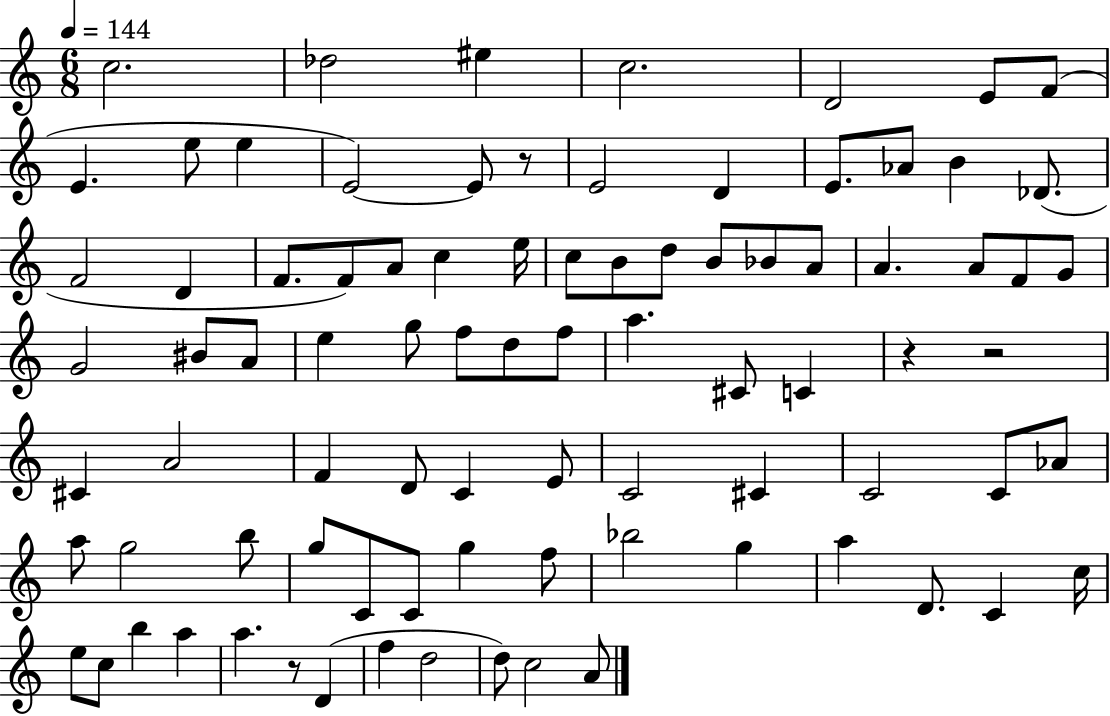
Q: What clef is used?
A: treble